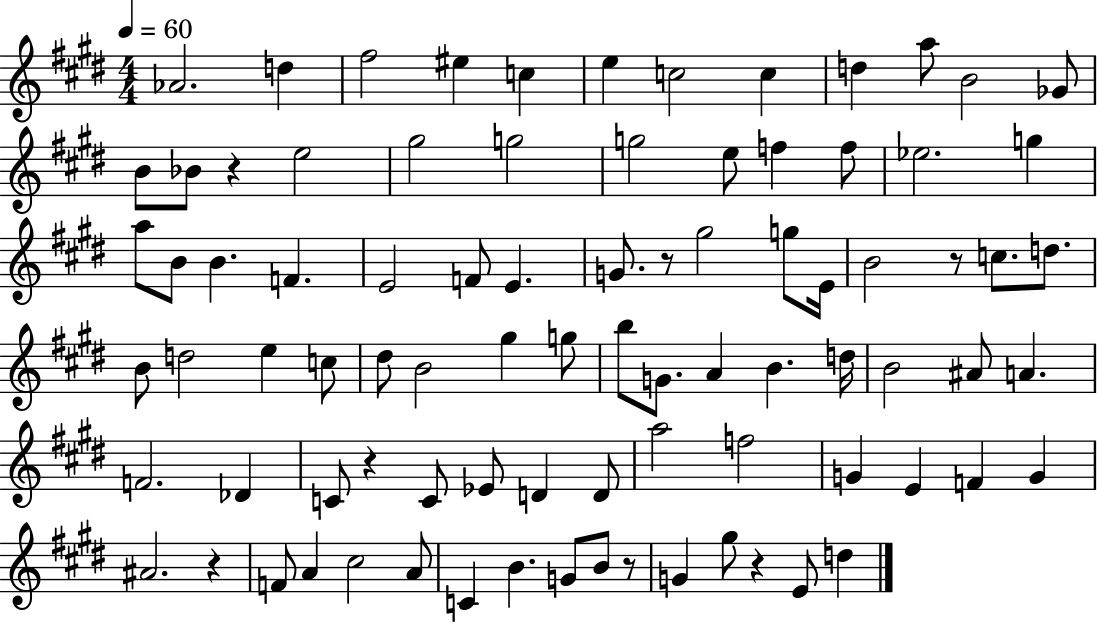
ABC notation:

X:1
T:
M:4/4
L:1/8
Q:1/4=60
K:E
_A6 =d2 | f4 ^e2 =c2 | e2 =c4 =c2 | =d2 a B4 _G |
B _B z2 e4 | g4 =g4 | =g4 e =f2 =f | _e6 =g2 |
a B B3 =F3 | E4 =F E3 | =G3/2 z ^g4 =g E/2 | B4 z =c3/2 =d3/2 |
B =d4 e2 =c | d B4 g2 =g | b =G3/2 A2 B3 =d/2 | B4 ^A =A3 |
=F6 _D2 | =C z2 =C _E =D2 =D | a4 =f4 | =G2 E2 =F2 =G2 |
^A6 z2 | =F A2 c4 A | =C2 B3 =G B z | =G2 ^g z2 E =d2 |]